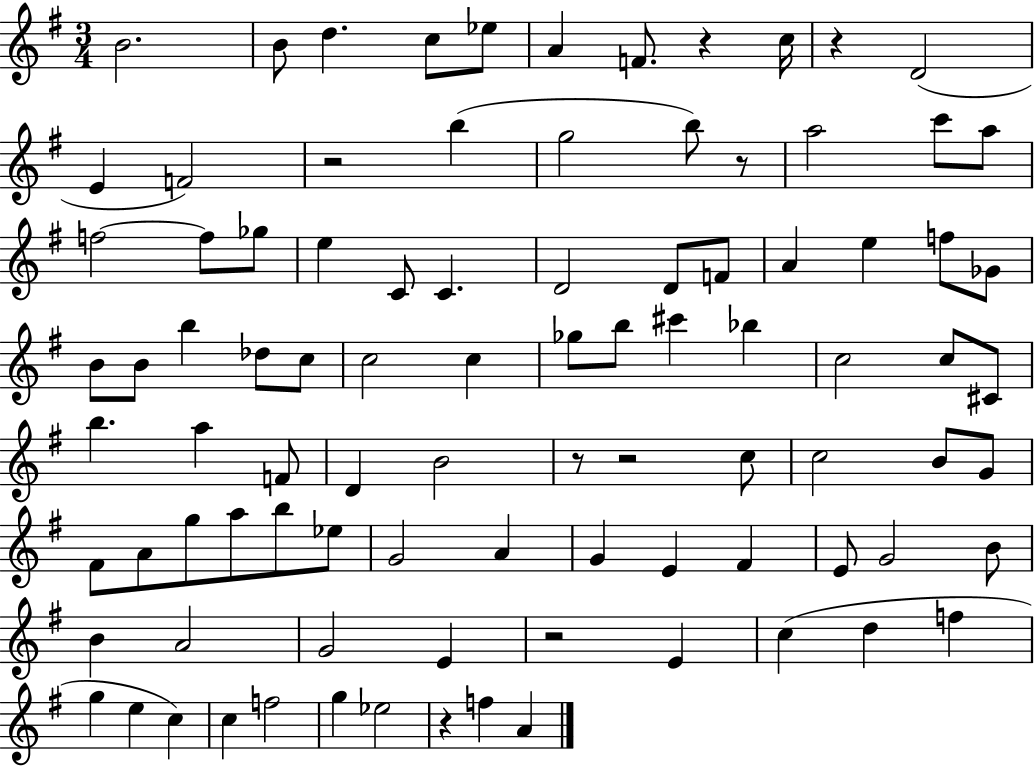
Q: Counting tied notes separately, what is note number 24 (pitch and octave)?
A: D4